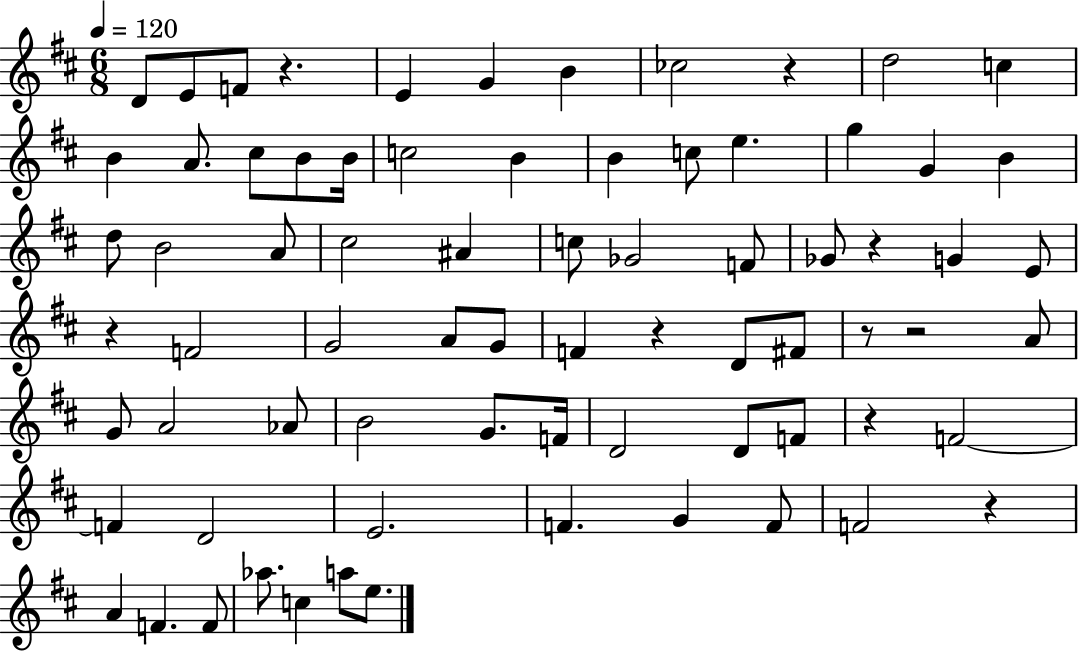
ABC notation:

X:1
T:
M:6/8
L:1/8
Q:1/4=120
K:D
D E =F z3 | E2 G2 B2 | _c4 z2 | d4 =c2 |
B2 A3/2 c B B/2 | =c4 B2 | B2 =c e3 | g2 G2 B2 |
d B4 A | c4 ^A2 | =c _G4 =F | _G z2 =G2 E |
z2 =F4 | G4 A G | =F2 z2 D ^F | z z4 A |
G A4 _A | B4 G3/2 =F/2 | D4 D =F | z2 =F4- |
=F2 D4 | E6 | =F3 G2 =F | =F4 z2 |
A2 =F3 =F | _a3/2 =c2 =a e3/2 |]